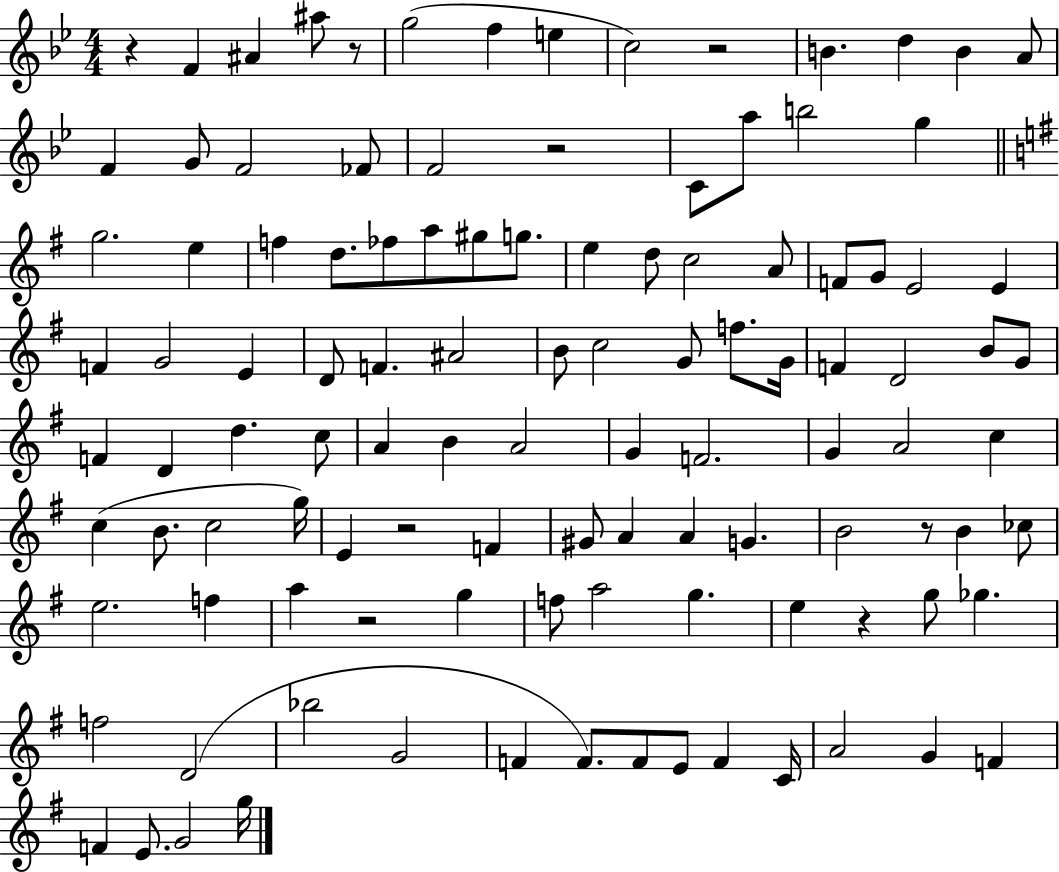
R/q F4/q A#4/q A#5/e R/e G5/h F5/q E5/q C5/h R/h B4/q. D5/q B4/q A4/e F4/q G4/e F4/h Fb4/e F4/h R/h C4/e A5/e B5/h G5/q G5/h. E5/q F5/q D5/e. Fb5/e A5/e G#5/e G5/e. E5/q D5/e C5/h A4/e F4/e G4/e E4/h E4/q F4/q G4/h E4/q D4/e F4/q. A#4/h B4/e C5/h G4/e F5/e. G4/s F4/q D4/h B4/e G4/e F4/q D4/q D5/q. C5/e A4/q B4/q A4/h G4/q F4/h. G4/q A4/h C5/q C5/q B4/e. C5/h G5/s E4/q R/h F4/q G#4/e A4/q A4/q G4/q. B4/h R/e B4/q Cb5/e E5/h. F5/q A5/q R/h G5/q F5/e A5/h G5/q. E5/q R/q G5/e Gb5/q. F5/h D4/h Bb5/h G4/h F4/q F4/e. F4/e E4/e F4/q C4/s A4/h G4/q F4/q F4/q E4/e. G4/h G5/s